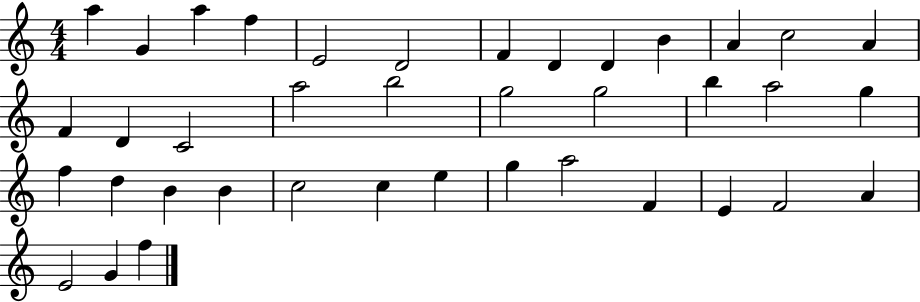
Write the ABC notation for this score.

X:1
T:
M:4/4
L:1/8
K:C
a2 G2 a2 f2 | E4 D4 | F2 D2 D2 B2 | A2 c4 A2 |
F2 D2 C4 | a4 b4 | g4 g4 | b2 a4 g2 |
f2 d2 B2 B2 | c4 c2 e2 | g2 a4 F2 | E2 F4 A2 |
E4 G2 f2 |]